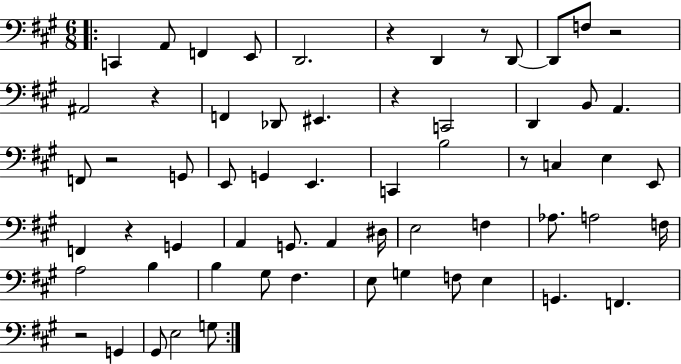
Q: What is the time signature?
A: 6/8